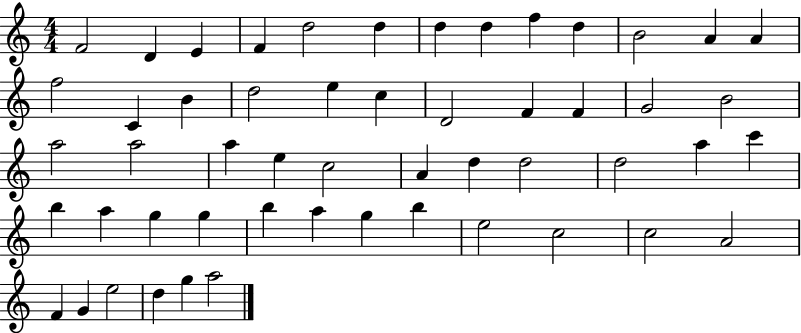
F4/h D4/q E4/q F4/q D5/h D5/q D5/q D5/q F5/q D5/q B4/h A4/q A4/q F5/h C4/q B4/q D5/h E5/q C5/q D4/h F4/q F4/q G4/h B4/h A5/h A5/h A5/q E5/q C5/h A4/q D5/q D5/h D5/h A5/q C6/q B5/q A5/q G5/q G5/q B5/q A5/q G5/q B5/q E5/h C5/h C5/h A4/h F4/q G4/q E5/h D5/q G5/q A5/h